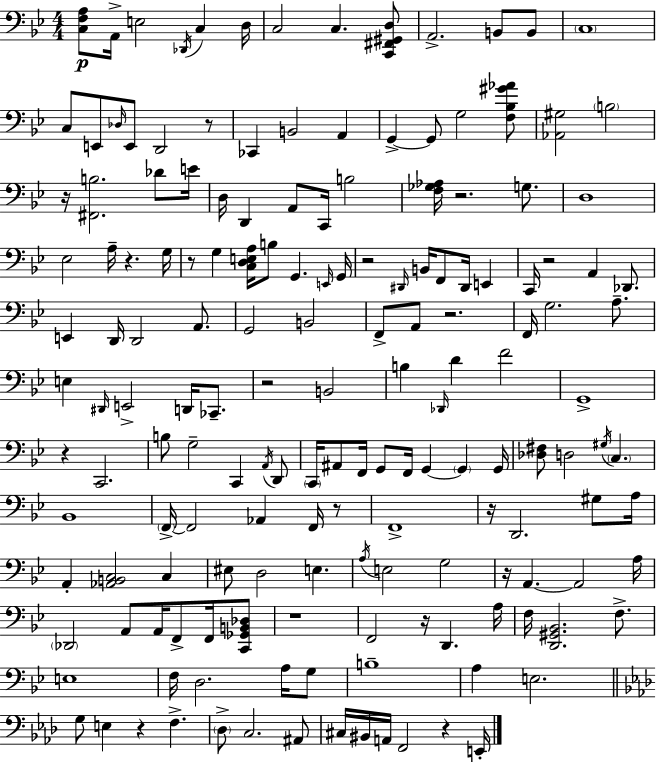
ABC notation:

X:1
T:
M:4/4
L:1/8
K:Gm clef=bass
!p![C,F,A,] !accent!A,,/2 =E,4 {/_D,,/2} C,2 =D,/2 | C,4 C,3 [C,,^F,,^G,,D,] | !accent!A,,6 =B,, =B,, | C,8 |
C, =E,, {_D,/2} =E,, =D,,4 z | _C,,2 =B,,4 A,,2 | !accent!G,,2- G,, G,4 [F,B,^G_A] | [_A,,^G,]4 =B,4 |
z/2 [^F,,=B,]6 _D =E/2 | D,/2 D,,2 A,, C,,/2 =B,4 | [F,_G,_A,]/2 z6 =G,3/2 | D,8 |
E,4 !tenuto!A,/2 z3 G,/2 | z G,2 [C,D,=E,A,]/2 =B, G,,3 {=E,,/2} G,,/2 | z4 {^D,,/2} =B,,/2 F,, ^D,,/2 =E,,2 | C,,/2 z4 A,,2 _D,,3/2 |
=E,,2 D,,/2 D,,4 A,,3/2 | G,,4 =B,,4 | !accent!F,, A,, z6 | F,,/2 G,6 !tenuto!A,3/2 |
=E,2 {^D,,/2} !accent!=E,,4 =D,,/2 !tenuto!_C,,3/2 | z4 =B,,4 | =B,2 {_D,,/2} =D2 F4 | !accent!G,,8 |
z2 C,,6 | =B, !tenuto!G,4 C,,2 {/A,,/2} D,, | C,,/2 ^A,, F,,/2 G,, F,,/2 G,,2- G,,2 G,,/2 | [_D,^F,] =D,4 {/^G,/2} C,3 |
B,,8 | !accent!F,,/2- F,,4 _A,,2 F,,/2 z | !accent!F,,8 | z/2 D,,6 ^G, A,/2 |
.A,,2 [_A,,=B,,C,]4 C,2 | ^E, D,4 =E,3 | {/A,/2} =E,4 G,4 | z/2 A,,3- A,,4 A,/2 |
_D,,4 A,, A,,/2 !accent!F,, F,,/2 [C,,_G,,=B,,_D,] | z8 | F,,4 z/2 D,,3 A,/2 | F,/2 [D,,^G,,B,,]6 !accent!F,3/2 |
=E,8 | F,/2 D,6 A,/2 G, | !tenuto!=B,8 | A,2 =E,6 ||
K:Ab clef=bass
G, =E,2 z2 !accent!F,3 | !accent!D, C,6 ^A,, | ^C,/2 ^B,,/2 =A,,/2 F,,4 z2 .=E,,/2 |]